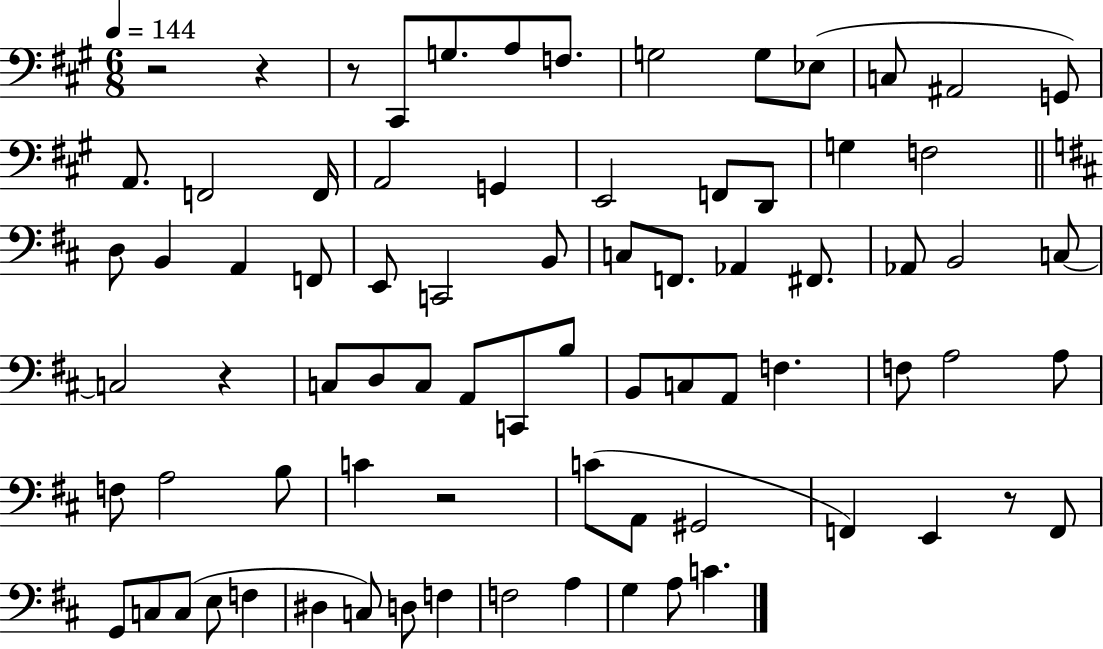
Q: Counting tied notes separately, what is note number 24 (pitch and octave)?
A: F2